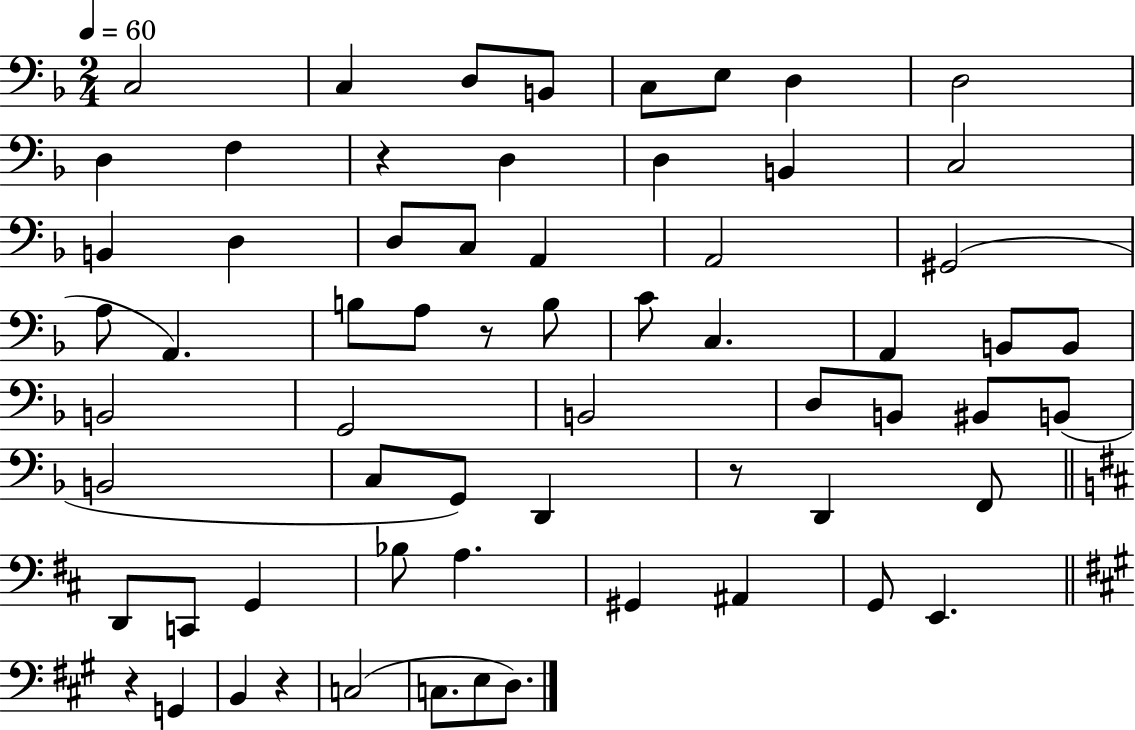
{
  \clef bass
  \numericTimeSignature
  \time 2/4
  \key f \major
  \tempo 4 = 60
  c2 | c4 d8 b,8 | c8 e8 d4 | d2 | \break d4 f4 | r4 d4 | d4 b,4 | c2 | \break b,4 d4 | d8 c8 a,4 | a,2 | gis,2( | \break a8 a,4.) | b8 a8 r8 b8 | c'8 c4. | a,4 b,8 b,8 | \break b,2 | g,2 | b,2 | d8 b,8 bis,8 b,8( | \break b,2 | c8 g,8) d,4 | r8 d,4 f,8 | \bar "||" \break \key d \major d,8 c,8 g,4 | bes8 a4. | gis,4 ais,4 | g,8 e,4. | \break \bar "||" \break \key a \major r4 g,4 | b,4 r4 | c2( | c8. e8 d8.) | \break \bar "|."
}